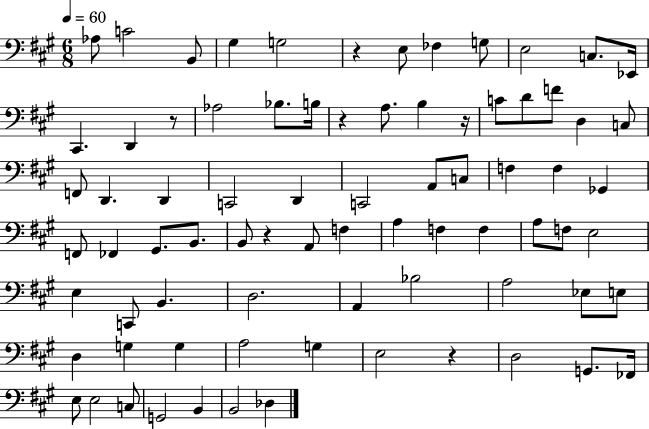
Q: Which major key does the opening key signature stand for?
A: A major